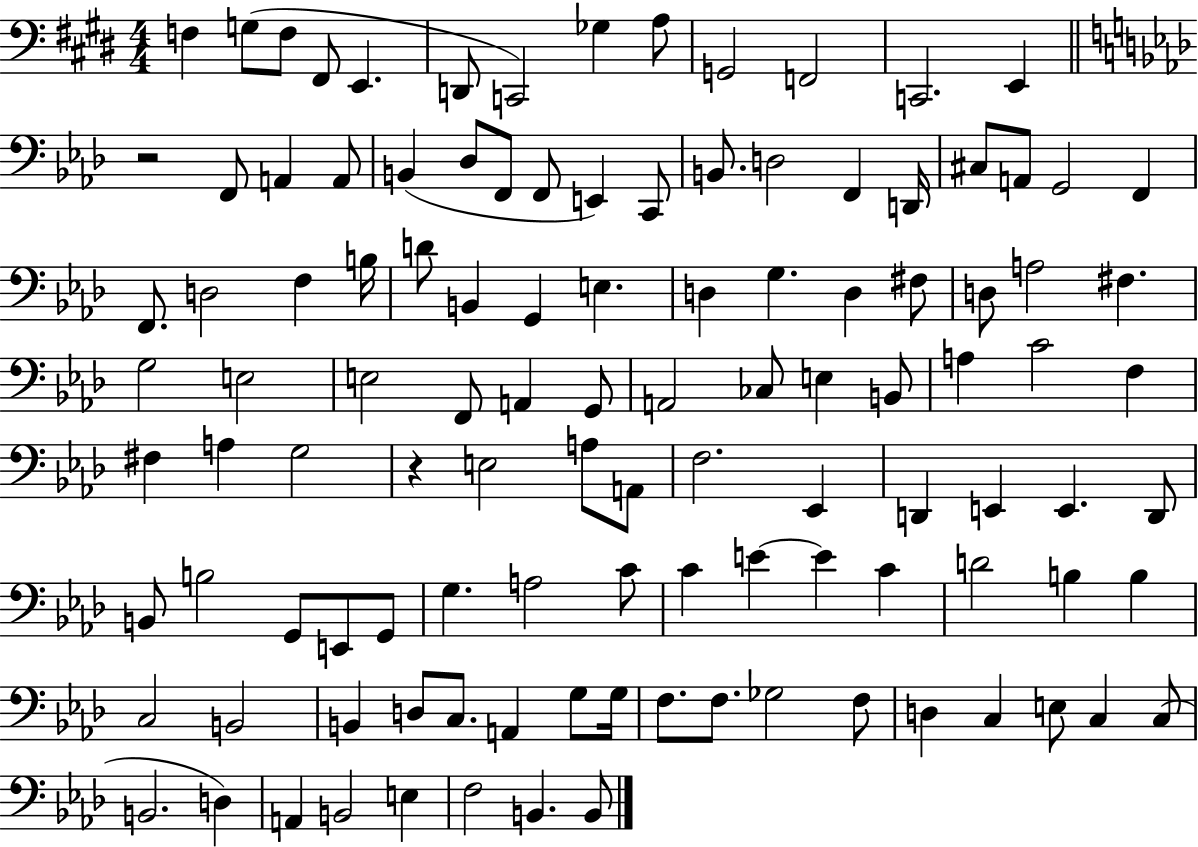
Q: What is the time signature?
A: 4/4